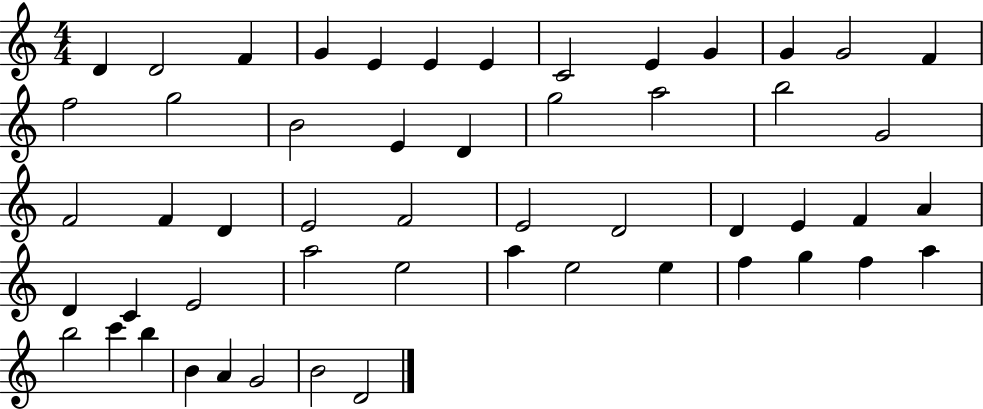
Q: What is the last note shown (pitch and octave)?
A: D4